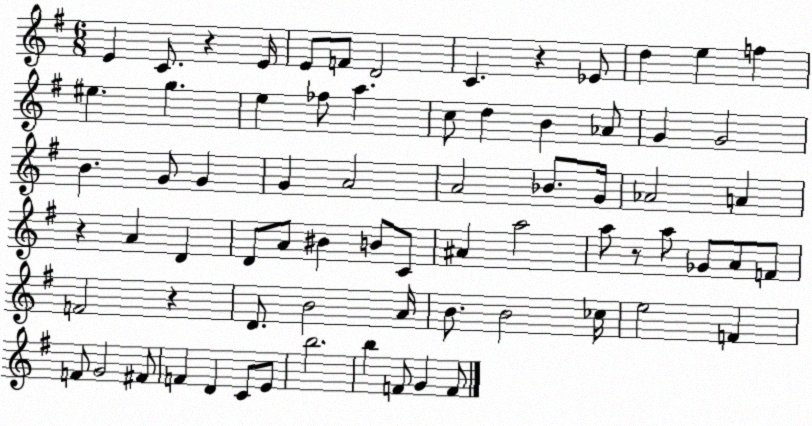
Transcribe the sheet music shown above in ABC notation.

X:1
T:
M:6/8
L:1/8
K:G
E2 C3/2 z2 E/2 | E =F D4 | C3 z2 _E | d2 e2 =f2 |
^e3 g3 | e2 _f a3 | c d2 B2 _A | G2 G4 |
B3 G G2 | G2 A4 | A4 _B3/2 G/2 | _A4 =A2 |
z2 A2 D2 | D A ^B2 =B C | ^A2 =a4 | a z a _G A =F |
=F4 z2 | D3/2 B4 A/2 | B3/2 B4 _c/2 | e4 =F2 |
=F G4 ^F | =F2 D2 C E | b6 | b2 =F G2 =F |]